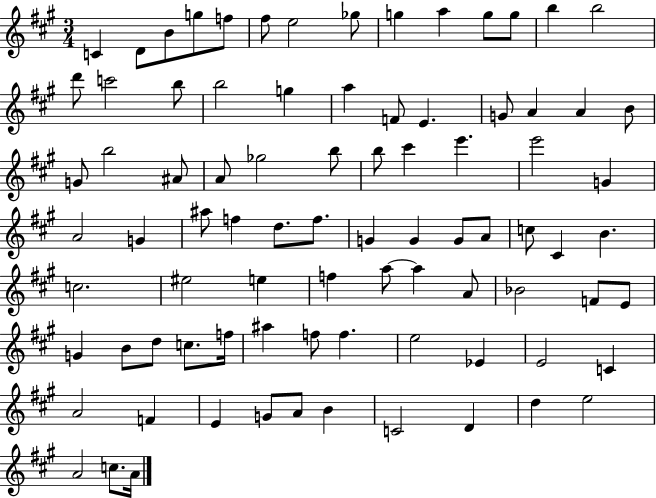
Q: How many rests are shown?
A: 0